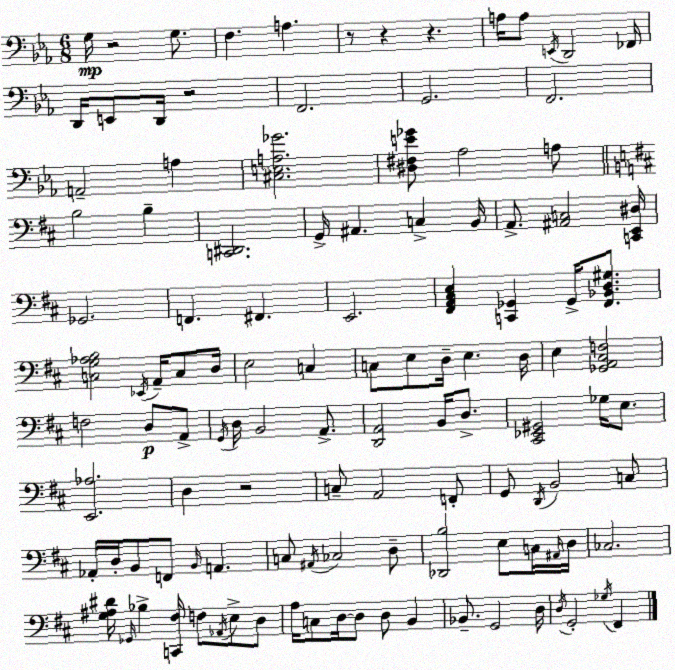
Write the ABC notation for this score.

X:1
T:
M:6/8
L:1/8
K:Cm clef=bass
!mp!G,/2 z4 G,3/2 | F,3 =A,3 | z z2 z3 | =A,/2 =A, {/=E,,/2} D,,4 _F,,/2 |
D,,/2 =E,, D,,/2 z4 | F,,6 | G,,6 | F,,6 |
!tenuto!=A,,4 =A,2 | [^C,=E,=A,_G]6 | [^D,^F,=E_G] A,4 =A, ||
K:D clef=bass
B,4 !tenuto!B,2 | [=C,,^D,,]6 | !accent!G,,/2 ^A,,3 !accent!=C,2 B,,/2 | !accent!A,,3/2 [^A,,=C,]4 [=C,,E,,^D,]/2 |
_G,,6 | =F,,3 ^F,,3 | E,,6 | [F,,A,,C,E,]2 [=C,,_G,,]2 !accent!_G,,/2 [F,,_B,,D,^G,]3/2 |
[=C,G,_A,B,]4 {/_E,,/2} !tenuto!=A,,/2 =C, D,/2 | E,4 =C,2 | =C, E, !tenuto!D,/2 E,3 D,/2 | E,2 [_G,,A,,C,=F,]4 |
=F,4 !p!D, !accent!A,, | {/G,,/2} D,/2 B,,4 !accent!A,,3/2 | [D,,A,,]4 B,,/2 !accent!D,3/2 | [C,,_E,,^G,,]4 _G,/2 =E,3/2 |
[E,,_A,]6 | D,2 z4 | !tenuto!=C, A,,4 .=F,, | G,, {/D,,/2} B,,4 =C, |
._A,,/2 .D,/2 B,, =F,, {B,,/2} =A,,3 | =C, {/^A,,/2} _C,4 !tenuto!D, | [_D,,B,]4 E, =C,/2 {^A,,/2} =D,/2 | _C,6 |
[G,^A,^D]/2 {_G,,/2} !accent!_B,2 [=C,,F,]/2 =F, {/_A,,/2} !accent!E, =D, | A,/2 =C, D,/2- D, D, B,,2 | !tenuto!_B,,3/2 G,,4 D,/2 | {/D,/2} .G,,4 {/_G,/2} F,,2 |]